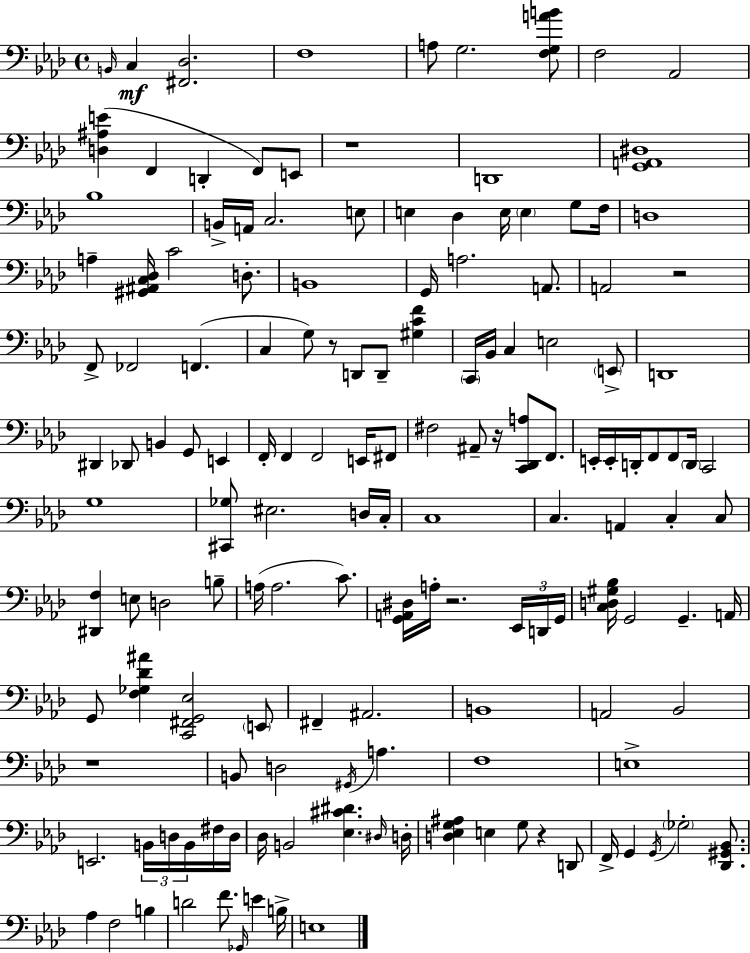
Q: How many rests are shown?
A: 7